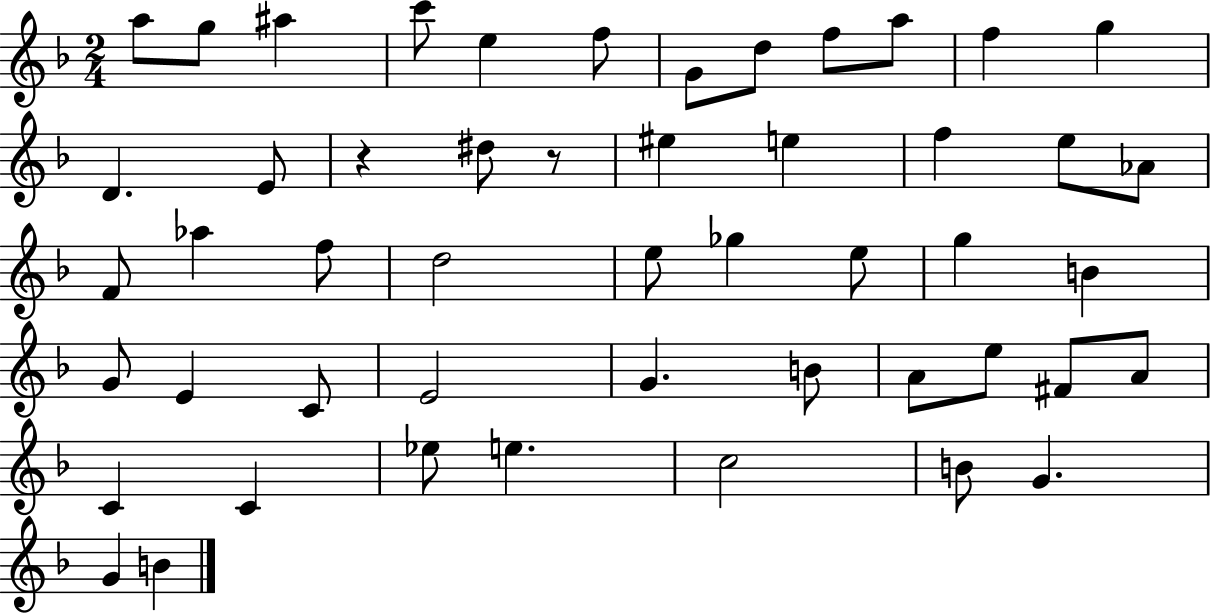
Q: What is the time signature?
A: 2/4